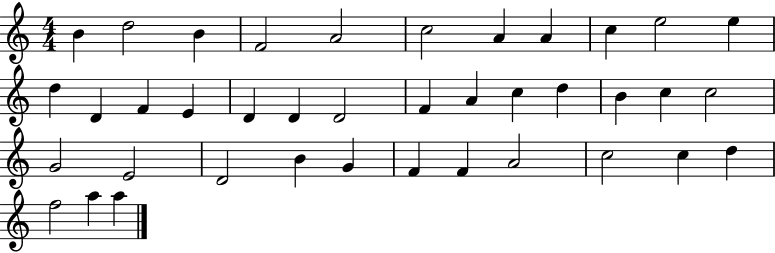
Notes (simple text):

B4/q D5/h B4/q F4/h A4/h C5/h A4/q A4/q C5/q E5/h E5/q D5/q D4/q F4/q E4/q D4/q D4/q D4/h F4/q A4/q C5/q D5/q B4/q C5/q C5/h G4/h E4/h D4/h B4/q G4/q F4/q F4/q A4/h C5/h C5/q D5/q F5/h A5/q A5/q